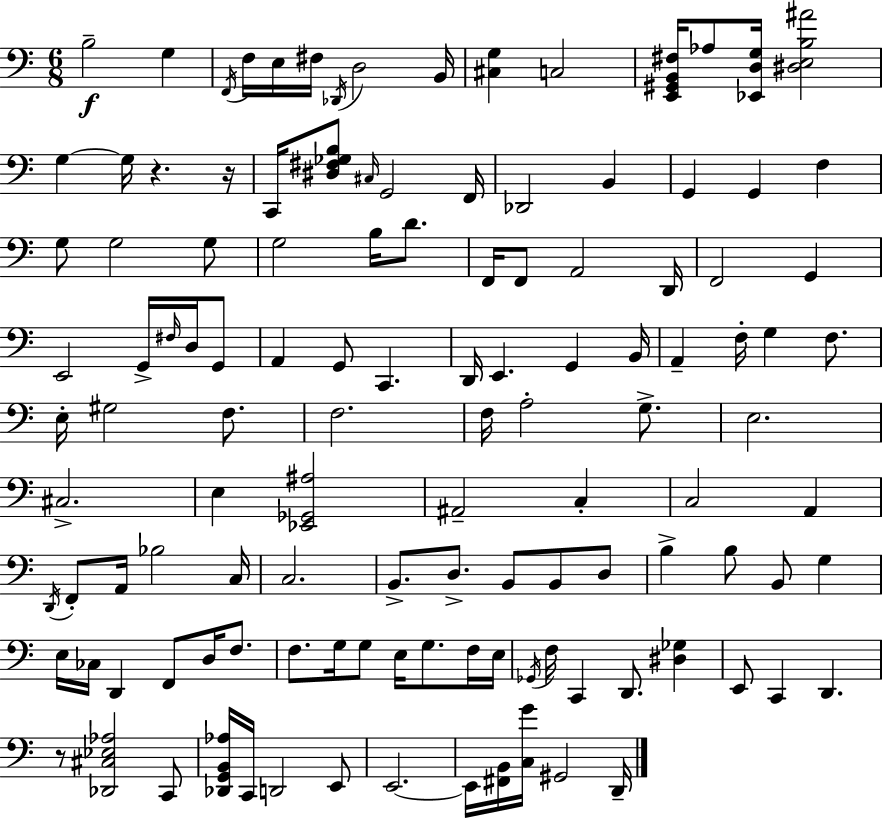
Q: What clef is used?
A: bass